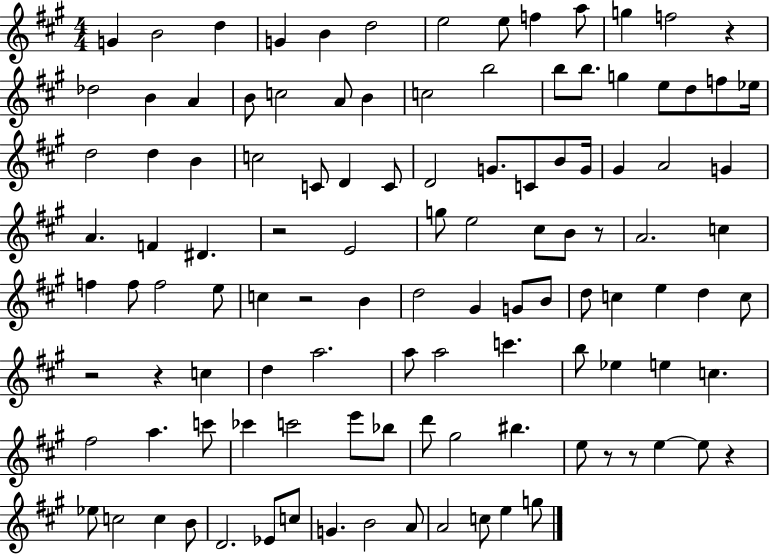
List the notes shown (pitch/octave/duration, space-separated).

G4/q B4/h D5/q G4/q B4/q D5/h E5/h E5/e F5/q A5/e G5/q F5/h R/q Db5/h B4/q A4/q B4/e C5/h A4/e B4/q C5/h B5/h B5/e B5/e. G5/q E5/e D5/e F5/e Eb5/s D5/h D5/q B4/q C5/h C4/e D4/q C4/e D4/h G4/e. C4/e B4/e G4/s G#4/q A4/h G4/q A4/q. F4/q D#4/q. R/h E4/h G5/e E5/h C#5/e B4/e R/e A4/h. C5/q F5/q F5/e F5/h E5/e C5/q R/h B4/q D5/h G#4/q G4/e B4/e D5/e C5/q E5/q D5/q C5/e R/h R/q C5/q D5/q A5/h. A5/e A5/h C6/q. B5/e Eb5/q E5/q C5/q. F#5/h A5/q. C6/e Cb6/q C6/h E6/e Bb5/e D6/e G#5/h B#5/q. E5/e R/e R/e E5/q E5/e R/q Eb5/e C5/h C5/q B4/e D4/h. Eb4/e C5/e G4/q. B4/h A4/e A4/h C5/e E5/q G5/e